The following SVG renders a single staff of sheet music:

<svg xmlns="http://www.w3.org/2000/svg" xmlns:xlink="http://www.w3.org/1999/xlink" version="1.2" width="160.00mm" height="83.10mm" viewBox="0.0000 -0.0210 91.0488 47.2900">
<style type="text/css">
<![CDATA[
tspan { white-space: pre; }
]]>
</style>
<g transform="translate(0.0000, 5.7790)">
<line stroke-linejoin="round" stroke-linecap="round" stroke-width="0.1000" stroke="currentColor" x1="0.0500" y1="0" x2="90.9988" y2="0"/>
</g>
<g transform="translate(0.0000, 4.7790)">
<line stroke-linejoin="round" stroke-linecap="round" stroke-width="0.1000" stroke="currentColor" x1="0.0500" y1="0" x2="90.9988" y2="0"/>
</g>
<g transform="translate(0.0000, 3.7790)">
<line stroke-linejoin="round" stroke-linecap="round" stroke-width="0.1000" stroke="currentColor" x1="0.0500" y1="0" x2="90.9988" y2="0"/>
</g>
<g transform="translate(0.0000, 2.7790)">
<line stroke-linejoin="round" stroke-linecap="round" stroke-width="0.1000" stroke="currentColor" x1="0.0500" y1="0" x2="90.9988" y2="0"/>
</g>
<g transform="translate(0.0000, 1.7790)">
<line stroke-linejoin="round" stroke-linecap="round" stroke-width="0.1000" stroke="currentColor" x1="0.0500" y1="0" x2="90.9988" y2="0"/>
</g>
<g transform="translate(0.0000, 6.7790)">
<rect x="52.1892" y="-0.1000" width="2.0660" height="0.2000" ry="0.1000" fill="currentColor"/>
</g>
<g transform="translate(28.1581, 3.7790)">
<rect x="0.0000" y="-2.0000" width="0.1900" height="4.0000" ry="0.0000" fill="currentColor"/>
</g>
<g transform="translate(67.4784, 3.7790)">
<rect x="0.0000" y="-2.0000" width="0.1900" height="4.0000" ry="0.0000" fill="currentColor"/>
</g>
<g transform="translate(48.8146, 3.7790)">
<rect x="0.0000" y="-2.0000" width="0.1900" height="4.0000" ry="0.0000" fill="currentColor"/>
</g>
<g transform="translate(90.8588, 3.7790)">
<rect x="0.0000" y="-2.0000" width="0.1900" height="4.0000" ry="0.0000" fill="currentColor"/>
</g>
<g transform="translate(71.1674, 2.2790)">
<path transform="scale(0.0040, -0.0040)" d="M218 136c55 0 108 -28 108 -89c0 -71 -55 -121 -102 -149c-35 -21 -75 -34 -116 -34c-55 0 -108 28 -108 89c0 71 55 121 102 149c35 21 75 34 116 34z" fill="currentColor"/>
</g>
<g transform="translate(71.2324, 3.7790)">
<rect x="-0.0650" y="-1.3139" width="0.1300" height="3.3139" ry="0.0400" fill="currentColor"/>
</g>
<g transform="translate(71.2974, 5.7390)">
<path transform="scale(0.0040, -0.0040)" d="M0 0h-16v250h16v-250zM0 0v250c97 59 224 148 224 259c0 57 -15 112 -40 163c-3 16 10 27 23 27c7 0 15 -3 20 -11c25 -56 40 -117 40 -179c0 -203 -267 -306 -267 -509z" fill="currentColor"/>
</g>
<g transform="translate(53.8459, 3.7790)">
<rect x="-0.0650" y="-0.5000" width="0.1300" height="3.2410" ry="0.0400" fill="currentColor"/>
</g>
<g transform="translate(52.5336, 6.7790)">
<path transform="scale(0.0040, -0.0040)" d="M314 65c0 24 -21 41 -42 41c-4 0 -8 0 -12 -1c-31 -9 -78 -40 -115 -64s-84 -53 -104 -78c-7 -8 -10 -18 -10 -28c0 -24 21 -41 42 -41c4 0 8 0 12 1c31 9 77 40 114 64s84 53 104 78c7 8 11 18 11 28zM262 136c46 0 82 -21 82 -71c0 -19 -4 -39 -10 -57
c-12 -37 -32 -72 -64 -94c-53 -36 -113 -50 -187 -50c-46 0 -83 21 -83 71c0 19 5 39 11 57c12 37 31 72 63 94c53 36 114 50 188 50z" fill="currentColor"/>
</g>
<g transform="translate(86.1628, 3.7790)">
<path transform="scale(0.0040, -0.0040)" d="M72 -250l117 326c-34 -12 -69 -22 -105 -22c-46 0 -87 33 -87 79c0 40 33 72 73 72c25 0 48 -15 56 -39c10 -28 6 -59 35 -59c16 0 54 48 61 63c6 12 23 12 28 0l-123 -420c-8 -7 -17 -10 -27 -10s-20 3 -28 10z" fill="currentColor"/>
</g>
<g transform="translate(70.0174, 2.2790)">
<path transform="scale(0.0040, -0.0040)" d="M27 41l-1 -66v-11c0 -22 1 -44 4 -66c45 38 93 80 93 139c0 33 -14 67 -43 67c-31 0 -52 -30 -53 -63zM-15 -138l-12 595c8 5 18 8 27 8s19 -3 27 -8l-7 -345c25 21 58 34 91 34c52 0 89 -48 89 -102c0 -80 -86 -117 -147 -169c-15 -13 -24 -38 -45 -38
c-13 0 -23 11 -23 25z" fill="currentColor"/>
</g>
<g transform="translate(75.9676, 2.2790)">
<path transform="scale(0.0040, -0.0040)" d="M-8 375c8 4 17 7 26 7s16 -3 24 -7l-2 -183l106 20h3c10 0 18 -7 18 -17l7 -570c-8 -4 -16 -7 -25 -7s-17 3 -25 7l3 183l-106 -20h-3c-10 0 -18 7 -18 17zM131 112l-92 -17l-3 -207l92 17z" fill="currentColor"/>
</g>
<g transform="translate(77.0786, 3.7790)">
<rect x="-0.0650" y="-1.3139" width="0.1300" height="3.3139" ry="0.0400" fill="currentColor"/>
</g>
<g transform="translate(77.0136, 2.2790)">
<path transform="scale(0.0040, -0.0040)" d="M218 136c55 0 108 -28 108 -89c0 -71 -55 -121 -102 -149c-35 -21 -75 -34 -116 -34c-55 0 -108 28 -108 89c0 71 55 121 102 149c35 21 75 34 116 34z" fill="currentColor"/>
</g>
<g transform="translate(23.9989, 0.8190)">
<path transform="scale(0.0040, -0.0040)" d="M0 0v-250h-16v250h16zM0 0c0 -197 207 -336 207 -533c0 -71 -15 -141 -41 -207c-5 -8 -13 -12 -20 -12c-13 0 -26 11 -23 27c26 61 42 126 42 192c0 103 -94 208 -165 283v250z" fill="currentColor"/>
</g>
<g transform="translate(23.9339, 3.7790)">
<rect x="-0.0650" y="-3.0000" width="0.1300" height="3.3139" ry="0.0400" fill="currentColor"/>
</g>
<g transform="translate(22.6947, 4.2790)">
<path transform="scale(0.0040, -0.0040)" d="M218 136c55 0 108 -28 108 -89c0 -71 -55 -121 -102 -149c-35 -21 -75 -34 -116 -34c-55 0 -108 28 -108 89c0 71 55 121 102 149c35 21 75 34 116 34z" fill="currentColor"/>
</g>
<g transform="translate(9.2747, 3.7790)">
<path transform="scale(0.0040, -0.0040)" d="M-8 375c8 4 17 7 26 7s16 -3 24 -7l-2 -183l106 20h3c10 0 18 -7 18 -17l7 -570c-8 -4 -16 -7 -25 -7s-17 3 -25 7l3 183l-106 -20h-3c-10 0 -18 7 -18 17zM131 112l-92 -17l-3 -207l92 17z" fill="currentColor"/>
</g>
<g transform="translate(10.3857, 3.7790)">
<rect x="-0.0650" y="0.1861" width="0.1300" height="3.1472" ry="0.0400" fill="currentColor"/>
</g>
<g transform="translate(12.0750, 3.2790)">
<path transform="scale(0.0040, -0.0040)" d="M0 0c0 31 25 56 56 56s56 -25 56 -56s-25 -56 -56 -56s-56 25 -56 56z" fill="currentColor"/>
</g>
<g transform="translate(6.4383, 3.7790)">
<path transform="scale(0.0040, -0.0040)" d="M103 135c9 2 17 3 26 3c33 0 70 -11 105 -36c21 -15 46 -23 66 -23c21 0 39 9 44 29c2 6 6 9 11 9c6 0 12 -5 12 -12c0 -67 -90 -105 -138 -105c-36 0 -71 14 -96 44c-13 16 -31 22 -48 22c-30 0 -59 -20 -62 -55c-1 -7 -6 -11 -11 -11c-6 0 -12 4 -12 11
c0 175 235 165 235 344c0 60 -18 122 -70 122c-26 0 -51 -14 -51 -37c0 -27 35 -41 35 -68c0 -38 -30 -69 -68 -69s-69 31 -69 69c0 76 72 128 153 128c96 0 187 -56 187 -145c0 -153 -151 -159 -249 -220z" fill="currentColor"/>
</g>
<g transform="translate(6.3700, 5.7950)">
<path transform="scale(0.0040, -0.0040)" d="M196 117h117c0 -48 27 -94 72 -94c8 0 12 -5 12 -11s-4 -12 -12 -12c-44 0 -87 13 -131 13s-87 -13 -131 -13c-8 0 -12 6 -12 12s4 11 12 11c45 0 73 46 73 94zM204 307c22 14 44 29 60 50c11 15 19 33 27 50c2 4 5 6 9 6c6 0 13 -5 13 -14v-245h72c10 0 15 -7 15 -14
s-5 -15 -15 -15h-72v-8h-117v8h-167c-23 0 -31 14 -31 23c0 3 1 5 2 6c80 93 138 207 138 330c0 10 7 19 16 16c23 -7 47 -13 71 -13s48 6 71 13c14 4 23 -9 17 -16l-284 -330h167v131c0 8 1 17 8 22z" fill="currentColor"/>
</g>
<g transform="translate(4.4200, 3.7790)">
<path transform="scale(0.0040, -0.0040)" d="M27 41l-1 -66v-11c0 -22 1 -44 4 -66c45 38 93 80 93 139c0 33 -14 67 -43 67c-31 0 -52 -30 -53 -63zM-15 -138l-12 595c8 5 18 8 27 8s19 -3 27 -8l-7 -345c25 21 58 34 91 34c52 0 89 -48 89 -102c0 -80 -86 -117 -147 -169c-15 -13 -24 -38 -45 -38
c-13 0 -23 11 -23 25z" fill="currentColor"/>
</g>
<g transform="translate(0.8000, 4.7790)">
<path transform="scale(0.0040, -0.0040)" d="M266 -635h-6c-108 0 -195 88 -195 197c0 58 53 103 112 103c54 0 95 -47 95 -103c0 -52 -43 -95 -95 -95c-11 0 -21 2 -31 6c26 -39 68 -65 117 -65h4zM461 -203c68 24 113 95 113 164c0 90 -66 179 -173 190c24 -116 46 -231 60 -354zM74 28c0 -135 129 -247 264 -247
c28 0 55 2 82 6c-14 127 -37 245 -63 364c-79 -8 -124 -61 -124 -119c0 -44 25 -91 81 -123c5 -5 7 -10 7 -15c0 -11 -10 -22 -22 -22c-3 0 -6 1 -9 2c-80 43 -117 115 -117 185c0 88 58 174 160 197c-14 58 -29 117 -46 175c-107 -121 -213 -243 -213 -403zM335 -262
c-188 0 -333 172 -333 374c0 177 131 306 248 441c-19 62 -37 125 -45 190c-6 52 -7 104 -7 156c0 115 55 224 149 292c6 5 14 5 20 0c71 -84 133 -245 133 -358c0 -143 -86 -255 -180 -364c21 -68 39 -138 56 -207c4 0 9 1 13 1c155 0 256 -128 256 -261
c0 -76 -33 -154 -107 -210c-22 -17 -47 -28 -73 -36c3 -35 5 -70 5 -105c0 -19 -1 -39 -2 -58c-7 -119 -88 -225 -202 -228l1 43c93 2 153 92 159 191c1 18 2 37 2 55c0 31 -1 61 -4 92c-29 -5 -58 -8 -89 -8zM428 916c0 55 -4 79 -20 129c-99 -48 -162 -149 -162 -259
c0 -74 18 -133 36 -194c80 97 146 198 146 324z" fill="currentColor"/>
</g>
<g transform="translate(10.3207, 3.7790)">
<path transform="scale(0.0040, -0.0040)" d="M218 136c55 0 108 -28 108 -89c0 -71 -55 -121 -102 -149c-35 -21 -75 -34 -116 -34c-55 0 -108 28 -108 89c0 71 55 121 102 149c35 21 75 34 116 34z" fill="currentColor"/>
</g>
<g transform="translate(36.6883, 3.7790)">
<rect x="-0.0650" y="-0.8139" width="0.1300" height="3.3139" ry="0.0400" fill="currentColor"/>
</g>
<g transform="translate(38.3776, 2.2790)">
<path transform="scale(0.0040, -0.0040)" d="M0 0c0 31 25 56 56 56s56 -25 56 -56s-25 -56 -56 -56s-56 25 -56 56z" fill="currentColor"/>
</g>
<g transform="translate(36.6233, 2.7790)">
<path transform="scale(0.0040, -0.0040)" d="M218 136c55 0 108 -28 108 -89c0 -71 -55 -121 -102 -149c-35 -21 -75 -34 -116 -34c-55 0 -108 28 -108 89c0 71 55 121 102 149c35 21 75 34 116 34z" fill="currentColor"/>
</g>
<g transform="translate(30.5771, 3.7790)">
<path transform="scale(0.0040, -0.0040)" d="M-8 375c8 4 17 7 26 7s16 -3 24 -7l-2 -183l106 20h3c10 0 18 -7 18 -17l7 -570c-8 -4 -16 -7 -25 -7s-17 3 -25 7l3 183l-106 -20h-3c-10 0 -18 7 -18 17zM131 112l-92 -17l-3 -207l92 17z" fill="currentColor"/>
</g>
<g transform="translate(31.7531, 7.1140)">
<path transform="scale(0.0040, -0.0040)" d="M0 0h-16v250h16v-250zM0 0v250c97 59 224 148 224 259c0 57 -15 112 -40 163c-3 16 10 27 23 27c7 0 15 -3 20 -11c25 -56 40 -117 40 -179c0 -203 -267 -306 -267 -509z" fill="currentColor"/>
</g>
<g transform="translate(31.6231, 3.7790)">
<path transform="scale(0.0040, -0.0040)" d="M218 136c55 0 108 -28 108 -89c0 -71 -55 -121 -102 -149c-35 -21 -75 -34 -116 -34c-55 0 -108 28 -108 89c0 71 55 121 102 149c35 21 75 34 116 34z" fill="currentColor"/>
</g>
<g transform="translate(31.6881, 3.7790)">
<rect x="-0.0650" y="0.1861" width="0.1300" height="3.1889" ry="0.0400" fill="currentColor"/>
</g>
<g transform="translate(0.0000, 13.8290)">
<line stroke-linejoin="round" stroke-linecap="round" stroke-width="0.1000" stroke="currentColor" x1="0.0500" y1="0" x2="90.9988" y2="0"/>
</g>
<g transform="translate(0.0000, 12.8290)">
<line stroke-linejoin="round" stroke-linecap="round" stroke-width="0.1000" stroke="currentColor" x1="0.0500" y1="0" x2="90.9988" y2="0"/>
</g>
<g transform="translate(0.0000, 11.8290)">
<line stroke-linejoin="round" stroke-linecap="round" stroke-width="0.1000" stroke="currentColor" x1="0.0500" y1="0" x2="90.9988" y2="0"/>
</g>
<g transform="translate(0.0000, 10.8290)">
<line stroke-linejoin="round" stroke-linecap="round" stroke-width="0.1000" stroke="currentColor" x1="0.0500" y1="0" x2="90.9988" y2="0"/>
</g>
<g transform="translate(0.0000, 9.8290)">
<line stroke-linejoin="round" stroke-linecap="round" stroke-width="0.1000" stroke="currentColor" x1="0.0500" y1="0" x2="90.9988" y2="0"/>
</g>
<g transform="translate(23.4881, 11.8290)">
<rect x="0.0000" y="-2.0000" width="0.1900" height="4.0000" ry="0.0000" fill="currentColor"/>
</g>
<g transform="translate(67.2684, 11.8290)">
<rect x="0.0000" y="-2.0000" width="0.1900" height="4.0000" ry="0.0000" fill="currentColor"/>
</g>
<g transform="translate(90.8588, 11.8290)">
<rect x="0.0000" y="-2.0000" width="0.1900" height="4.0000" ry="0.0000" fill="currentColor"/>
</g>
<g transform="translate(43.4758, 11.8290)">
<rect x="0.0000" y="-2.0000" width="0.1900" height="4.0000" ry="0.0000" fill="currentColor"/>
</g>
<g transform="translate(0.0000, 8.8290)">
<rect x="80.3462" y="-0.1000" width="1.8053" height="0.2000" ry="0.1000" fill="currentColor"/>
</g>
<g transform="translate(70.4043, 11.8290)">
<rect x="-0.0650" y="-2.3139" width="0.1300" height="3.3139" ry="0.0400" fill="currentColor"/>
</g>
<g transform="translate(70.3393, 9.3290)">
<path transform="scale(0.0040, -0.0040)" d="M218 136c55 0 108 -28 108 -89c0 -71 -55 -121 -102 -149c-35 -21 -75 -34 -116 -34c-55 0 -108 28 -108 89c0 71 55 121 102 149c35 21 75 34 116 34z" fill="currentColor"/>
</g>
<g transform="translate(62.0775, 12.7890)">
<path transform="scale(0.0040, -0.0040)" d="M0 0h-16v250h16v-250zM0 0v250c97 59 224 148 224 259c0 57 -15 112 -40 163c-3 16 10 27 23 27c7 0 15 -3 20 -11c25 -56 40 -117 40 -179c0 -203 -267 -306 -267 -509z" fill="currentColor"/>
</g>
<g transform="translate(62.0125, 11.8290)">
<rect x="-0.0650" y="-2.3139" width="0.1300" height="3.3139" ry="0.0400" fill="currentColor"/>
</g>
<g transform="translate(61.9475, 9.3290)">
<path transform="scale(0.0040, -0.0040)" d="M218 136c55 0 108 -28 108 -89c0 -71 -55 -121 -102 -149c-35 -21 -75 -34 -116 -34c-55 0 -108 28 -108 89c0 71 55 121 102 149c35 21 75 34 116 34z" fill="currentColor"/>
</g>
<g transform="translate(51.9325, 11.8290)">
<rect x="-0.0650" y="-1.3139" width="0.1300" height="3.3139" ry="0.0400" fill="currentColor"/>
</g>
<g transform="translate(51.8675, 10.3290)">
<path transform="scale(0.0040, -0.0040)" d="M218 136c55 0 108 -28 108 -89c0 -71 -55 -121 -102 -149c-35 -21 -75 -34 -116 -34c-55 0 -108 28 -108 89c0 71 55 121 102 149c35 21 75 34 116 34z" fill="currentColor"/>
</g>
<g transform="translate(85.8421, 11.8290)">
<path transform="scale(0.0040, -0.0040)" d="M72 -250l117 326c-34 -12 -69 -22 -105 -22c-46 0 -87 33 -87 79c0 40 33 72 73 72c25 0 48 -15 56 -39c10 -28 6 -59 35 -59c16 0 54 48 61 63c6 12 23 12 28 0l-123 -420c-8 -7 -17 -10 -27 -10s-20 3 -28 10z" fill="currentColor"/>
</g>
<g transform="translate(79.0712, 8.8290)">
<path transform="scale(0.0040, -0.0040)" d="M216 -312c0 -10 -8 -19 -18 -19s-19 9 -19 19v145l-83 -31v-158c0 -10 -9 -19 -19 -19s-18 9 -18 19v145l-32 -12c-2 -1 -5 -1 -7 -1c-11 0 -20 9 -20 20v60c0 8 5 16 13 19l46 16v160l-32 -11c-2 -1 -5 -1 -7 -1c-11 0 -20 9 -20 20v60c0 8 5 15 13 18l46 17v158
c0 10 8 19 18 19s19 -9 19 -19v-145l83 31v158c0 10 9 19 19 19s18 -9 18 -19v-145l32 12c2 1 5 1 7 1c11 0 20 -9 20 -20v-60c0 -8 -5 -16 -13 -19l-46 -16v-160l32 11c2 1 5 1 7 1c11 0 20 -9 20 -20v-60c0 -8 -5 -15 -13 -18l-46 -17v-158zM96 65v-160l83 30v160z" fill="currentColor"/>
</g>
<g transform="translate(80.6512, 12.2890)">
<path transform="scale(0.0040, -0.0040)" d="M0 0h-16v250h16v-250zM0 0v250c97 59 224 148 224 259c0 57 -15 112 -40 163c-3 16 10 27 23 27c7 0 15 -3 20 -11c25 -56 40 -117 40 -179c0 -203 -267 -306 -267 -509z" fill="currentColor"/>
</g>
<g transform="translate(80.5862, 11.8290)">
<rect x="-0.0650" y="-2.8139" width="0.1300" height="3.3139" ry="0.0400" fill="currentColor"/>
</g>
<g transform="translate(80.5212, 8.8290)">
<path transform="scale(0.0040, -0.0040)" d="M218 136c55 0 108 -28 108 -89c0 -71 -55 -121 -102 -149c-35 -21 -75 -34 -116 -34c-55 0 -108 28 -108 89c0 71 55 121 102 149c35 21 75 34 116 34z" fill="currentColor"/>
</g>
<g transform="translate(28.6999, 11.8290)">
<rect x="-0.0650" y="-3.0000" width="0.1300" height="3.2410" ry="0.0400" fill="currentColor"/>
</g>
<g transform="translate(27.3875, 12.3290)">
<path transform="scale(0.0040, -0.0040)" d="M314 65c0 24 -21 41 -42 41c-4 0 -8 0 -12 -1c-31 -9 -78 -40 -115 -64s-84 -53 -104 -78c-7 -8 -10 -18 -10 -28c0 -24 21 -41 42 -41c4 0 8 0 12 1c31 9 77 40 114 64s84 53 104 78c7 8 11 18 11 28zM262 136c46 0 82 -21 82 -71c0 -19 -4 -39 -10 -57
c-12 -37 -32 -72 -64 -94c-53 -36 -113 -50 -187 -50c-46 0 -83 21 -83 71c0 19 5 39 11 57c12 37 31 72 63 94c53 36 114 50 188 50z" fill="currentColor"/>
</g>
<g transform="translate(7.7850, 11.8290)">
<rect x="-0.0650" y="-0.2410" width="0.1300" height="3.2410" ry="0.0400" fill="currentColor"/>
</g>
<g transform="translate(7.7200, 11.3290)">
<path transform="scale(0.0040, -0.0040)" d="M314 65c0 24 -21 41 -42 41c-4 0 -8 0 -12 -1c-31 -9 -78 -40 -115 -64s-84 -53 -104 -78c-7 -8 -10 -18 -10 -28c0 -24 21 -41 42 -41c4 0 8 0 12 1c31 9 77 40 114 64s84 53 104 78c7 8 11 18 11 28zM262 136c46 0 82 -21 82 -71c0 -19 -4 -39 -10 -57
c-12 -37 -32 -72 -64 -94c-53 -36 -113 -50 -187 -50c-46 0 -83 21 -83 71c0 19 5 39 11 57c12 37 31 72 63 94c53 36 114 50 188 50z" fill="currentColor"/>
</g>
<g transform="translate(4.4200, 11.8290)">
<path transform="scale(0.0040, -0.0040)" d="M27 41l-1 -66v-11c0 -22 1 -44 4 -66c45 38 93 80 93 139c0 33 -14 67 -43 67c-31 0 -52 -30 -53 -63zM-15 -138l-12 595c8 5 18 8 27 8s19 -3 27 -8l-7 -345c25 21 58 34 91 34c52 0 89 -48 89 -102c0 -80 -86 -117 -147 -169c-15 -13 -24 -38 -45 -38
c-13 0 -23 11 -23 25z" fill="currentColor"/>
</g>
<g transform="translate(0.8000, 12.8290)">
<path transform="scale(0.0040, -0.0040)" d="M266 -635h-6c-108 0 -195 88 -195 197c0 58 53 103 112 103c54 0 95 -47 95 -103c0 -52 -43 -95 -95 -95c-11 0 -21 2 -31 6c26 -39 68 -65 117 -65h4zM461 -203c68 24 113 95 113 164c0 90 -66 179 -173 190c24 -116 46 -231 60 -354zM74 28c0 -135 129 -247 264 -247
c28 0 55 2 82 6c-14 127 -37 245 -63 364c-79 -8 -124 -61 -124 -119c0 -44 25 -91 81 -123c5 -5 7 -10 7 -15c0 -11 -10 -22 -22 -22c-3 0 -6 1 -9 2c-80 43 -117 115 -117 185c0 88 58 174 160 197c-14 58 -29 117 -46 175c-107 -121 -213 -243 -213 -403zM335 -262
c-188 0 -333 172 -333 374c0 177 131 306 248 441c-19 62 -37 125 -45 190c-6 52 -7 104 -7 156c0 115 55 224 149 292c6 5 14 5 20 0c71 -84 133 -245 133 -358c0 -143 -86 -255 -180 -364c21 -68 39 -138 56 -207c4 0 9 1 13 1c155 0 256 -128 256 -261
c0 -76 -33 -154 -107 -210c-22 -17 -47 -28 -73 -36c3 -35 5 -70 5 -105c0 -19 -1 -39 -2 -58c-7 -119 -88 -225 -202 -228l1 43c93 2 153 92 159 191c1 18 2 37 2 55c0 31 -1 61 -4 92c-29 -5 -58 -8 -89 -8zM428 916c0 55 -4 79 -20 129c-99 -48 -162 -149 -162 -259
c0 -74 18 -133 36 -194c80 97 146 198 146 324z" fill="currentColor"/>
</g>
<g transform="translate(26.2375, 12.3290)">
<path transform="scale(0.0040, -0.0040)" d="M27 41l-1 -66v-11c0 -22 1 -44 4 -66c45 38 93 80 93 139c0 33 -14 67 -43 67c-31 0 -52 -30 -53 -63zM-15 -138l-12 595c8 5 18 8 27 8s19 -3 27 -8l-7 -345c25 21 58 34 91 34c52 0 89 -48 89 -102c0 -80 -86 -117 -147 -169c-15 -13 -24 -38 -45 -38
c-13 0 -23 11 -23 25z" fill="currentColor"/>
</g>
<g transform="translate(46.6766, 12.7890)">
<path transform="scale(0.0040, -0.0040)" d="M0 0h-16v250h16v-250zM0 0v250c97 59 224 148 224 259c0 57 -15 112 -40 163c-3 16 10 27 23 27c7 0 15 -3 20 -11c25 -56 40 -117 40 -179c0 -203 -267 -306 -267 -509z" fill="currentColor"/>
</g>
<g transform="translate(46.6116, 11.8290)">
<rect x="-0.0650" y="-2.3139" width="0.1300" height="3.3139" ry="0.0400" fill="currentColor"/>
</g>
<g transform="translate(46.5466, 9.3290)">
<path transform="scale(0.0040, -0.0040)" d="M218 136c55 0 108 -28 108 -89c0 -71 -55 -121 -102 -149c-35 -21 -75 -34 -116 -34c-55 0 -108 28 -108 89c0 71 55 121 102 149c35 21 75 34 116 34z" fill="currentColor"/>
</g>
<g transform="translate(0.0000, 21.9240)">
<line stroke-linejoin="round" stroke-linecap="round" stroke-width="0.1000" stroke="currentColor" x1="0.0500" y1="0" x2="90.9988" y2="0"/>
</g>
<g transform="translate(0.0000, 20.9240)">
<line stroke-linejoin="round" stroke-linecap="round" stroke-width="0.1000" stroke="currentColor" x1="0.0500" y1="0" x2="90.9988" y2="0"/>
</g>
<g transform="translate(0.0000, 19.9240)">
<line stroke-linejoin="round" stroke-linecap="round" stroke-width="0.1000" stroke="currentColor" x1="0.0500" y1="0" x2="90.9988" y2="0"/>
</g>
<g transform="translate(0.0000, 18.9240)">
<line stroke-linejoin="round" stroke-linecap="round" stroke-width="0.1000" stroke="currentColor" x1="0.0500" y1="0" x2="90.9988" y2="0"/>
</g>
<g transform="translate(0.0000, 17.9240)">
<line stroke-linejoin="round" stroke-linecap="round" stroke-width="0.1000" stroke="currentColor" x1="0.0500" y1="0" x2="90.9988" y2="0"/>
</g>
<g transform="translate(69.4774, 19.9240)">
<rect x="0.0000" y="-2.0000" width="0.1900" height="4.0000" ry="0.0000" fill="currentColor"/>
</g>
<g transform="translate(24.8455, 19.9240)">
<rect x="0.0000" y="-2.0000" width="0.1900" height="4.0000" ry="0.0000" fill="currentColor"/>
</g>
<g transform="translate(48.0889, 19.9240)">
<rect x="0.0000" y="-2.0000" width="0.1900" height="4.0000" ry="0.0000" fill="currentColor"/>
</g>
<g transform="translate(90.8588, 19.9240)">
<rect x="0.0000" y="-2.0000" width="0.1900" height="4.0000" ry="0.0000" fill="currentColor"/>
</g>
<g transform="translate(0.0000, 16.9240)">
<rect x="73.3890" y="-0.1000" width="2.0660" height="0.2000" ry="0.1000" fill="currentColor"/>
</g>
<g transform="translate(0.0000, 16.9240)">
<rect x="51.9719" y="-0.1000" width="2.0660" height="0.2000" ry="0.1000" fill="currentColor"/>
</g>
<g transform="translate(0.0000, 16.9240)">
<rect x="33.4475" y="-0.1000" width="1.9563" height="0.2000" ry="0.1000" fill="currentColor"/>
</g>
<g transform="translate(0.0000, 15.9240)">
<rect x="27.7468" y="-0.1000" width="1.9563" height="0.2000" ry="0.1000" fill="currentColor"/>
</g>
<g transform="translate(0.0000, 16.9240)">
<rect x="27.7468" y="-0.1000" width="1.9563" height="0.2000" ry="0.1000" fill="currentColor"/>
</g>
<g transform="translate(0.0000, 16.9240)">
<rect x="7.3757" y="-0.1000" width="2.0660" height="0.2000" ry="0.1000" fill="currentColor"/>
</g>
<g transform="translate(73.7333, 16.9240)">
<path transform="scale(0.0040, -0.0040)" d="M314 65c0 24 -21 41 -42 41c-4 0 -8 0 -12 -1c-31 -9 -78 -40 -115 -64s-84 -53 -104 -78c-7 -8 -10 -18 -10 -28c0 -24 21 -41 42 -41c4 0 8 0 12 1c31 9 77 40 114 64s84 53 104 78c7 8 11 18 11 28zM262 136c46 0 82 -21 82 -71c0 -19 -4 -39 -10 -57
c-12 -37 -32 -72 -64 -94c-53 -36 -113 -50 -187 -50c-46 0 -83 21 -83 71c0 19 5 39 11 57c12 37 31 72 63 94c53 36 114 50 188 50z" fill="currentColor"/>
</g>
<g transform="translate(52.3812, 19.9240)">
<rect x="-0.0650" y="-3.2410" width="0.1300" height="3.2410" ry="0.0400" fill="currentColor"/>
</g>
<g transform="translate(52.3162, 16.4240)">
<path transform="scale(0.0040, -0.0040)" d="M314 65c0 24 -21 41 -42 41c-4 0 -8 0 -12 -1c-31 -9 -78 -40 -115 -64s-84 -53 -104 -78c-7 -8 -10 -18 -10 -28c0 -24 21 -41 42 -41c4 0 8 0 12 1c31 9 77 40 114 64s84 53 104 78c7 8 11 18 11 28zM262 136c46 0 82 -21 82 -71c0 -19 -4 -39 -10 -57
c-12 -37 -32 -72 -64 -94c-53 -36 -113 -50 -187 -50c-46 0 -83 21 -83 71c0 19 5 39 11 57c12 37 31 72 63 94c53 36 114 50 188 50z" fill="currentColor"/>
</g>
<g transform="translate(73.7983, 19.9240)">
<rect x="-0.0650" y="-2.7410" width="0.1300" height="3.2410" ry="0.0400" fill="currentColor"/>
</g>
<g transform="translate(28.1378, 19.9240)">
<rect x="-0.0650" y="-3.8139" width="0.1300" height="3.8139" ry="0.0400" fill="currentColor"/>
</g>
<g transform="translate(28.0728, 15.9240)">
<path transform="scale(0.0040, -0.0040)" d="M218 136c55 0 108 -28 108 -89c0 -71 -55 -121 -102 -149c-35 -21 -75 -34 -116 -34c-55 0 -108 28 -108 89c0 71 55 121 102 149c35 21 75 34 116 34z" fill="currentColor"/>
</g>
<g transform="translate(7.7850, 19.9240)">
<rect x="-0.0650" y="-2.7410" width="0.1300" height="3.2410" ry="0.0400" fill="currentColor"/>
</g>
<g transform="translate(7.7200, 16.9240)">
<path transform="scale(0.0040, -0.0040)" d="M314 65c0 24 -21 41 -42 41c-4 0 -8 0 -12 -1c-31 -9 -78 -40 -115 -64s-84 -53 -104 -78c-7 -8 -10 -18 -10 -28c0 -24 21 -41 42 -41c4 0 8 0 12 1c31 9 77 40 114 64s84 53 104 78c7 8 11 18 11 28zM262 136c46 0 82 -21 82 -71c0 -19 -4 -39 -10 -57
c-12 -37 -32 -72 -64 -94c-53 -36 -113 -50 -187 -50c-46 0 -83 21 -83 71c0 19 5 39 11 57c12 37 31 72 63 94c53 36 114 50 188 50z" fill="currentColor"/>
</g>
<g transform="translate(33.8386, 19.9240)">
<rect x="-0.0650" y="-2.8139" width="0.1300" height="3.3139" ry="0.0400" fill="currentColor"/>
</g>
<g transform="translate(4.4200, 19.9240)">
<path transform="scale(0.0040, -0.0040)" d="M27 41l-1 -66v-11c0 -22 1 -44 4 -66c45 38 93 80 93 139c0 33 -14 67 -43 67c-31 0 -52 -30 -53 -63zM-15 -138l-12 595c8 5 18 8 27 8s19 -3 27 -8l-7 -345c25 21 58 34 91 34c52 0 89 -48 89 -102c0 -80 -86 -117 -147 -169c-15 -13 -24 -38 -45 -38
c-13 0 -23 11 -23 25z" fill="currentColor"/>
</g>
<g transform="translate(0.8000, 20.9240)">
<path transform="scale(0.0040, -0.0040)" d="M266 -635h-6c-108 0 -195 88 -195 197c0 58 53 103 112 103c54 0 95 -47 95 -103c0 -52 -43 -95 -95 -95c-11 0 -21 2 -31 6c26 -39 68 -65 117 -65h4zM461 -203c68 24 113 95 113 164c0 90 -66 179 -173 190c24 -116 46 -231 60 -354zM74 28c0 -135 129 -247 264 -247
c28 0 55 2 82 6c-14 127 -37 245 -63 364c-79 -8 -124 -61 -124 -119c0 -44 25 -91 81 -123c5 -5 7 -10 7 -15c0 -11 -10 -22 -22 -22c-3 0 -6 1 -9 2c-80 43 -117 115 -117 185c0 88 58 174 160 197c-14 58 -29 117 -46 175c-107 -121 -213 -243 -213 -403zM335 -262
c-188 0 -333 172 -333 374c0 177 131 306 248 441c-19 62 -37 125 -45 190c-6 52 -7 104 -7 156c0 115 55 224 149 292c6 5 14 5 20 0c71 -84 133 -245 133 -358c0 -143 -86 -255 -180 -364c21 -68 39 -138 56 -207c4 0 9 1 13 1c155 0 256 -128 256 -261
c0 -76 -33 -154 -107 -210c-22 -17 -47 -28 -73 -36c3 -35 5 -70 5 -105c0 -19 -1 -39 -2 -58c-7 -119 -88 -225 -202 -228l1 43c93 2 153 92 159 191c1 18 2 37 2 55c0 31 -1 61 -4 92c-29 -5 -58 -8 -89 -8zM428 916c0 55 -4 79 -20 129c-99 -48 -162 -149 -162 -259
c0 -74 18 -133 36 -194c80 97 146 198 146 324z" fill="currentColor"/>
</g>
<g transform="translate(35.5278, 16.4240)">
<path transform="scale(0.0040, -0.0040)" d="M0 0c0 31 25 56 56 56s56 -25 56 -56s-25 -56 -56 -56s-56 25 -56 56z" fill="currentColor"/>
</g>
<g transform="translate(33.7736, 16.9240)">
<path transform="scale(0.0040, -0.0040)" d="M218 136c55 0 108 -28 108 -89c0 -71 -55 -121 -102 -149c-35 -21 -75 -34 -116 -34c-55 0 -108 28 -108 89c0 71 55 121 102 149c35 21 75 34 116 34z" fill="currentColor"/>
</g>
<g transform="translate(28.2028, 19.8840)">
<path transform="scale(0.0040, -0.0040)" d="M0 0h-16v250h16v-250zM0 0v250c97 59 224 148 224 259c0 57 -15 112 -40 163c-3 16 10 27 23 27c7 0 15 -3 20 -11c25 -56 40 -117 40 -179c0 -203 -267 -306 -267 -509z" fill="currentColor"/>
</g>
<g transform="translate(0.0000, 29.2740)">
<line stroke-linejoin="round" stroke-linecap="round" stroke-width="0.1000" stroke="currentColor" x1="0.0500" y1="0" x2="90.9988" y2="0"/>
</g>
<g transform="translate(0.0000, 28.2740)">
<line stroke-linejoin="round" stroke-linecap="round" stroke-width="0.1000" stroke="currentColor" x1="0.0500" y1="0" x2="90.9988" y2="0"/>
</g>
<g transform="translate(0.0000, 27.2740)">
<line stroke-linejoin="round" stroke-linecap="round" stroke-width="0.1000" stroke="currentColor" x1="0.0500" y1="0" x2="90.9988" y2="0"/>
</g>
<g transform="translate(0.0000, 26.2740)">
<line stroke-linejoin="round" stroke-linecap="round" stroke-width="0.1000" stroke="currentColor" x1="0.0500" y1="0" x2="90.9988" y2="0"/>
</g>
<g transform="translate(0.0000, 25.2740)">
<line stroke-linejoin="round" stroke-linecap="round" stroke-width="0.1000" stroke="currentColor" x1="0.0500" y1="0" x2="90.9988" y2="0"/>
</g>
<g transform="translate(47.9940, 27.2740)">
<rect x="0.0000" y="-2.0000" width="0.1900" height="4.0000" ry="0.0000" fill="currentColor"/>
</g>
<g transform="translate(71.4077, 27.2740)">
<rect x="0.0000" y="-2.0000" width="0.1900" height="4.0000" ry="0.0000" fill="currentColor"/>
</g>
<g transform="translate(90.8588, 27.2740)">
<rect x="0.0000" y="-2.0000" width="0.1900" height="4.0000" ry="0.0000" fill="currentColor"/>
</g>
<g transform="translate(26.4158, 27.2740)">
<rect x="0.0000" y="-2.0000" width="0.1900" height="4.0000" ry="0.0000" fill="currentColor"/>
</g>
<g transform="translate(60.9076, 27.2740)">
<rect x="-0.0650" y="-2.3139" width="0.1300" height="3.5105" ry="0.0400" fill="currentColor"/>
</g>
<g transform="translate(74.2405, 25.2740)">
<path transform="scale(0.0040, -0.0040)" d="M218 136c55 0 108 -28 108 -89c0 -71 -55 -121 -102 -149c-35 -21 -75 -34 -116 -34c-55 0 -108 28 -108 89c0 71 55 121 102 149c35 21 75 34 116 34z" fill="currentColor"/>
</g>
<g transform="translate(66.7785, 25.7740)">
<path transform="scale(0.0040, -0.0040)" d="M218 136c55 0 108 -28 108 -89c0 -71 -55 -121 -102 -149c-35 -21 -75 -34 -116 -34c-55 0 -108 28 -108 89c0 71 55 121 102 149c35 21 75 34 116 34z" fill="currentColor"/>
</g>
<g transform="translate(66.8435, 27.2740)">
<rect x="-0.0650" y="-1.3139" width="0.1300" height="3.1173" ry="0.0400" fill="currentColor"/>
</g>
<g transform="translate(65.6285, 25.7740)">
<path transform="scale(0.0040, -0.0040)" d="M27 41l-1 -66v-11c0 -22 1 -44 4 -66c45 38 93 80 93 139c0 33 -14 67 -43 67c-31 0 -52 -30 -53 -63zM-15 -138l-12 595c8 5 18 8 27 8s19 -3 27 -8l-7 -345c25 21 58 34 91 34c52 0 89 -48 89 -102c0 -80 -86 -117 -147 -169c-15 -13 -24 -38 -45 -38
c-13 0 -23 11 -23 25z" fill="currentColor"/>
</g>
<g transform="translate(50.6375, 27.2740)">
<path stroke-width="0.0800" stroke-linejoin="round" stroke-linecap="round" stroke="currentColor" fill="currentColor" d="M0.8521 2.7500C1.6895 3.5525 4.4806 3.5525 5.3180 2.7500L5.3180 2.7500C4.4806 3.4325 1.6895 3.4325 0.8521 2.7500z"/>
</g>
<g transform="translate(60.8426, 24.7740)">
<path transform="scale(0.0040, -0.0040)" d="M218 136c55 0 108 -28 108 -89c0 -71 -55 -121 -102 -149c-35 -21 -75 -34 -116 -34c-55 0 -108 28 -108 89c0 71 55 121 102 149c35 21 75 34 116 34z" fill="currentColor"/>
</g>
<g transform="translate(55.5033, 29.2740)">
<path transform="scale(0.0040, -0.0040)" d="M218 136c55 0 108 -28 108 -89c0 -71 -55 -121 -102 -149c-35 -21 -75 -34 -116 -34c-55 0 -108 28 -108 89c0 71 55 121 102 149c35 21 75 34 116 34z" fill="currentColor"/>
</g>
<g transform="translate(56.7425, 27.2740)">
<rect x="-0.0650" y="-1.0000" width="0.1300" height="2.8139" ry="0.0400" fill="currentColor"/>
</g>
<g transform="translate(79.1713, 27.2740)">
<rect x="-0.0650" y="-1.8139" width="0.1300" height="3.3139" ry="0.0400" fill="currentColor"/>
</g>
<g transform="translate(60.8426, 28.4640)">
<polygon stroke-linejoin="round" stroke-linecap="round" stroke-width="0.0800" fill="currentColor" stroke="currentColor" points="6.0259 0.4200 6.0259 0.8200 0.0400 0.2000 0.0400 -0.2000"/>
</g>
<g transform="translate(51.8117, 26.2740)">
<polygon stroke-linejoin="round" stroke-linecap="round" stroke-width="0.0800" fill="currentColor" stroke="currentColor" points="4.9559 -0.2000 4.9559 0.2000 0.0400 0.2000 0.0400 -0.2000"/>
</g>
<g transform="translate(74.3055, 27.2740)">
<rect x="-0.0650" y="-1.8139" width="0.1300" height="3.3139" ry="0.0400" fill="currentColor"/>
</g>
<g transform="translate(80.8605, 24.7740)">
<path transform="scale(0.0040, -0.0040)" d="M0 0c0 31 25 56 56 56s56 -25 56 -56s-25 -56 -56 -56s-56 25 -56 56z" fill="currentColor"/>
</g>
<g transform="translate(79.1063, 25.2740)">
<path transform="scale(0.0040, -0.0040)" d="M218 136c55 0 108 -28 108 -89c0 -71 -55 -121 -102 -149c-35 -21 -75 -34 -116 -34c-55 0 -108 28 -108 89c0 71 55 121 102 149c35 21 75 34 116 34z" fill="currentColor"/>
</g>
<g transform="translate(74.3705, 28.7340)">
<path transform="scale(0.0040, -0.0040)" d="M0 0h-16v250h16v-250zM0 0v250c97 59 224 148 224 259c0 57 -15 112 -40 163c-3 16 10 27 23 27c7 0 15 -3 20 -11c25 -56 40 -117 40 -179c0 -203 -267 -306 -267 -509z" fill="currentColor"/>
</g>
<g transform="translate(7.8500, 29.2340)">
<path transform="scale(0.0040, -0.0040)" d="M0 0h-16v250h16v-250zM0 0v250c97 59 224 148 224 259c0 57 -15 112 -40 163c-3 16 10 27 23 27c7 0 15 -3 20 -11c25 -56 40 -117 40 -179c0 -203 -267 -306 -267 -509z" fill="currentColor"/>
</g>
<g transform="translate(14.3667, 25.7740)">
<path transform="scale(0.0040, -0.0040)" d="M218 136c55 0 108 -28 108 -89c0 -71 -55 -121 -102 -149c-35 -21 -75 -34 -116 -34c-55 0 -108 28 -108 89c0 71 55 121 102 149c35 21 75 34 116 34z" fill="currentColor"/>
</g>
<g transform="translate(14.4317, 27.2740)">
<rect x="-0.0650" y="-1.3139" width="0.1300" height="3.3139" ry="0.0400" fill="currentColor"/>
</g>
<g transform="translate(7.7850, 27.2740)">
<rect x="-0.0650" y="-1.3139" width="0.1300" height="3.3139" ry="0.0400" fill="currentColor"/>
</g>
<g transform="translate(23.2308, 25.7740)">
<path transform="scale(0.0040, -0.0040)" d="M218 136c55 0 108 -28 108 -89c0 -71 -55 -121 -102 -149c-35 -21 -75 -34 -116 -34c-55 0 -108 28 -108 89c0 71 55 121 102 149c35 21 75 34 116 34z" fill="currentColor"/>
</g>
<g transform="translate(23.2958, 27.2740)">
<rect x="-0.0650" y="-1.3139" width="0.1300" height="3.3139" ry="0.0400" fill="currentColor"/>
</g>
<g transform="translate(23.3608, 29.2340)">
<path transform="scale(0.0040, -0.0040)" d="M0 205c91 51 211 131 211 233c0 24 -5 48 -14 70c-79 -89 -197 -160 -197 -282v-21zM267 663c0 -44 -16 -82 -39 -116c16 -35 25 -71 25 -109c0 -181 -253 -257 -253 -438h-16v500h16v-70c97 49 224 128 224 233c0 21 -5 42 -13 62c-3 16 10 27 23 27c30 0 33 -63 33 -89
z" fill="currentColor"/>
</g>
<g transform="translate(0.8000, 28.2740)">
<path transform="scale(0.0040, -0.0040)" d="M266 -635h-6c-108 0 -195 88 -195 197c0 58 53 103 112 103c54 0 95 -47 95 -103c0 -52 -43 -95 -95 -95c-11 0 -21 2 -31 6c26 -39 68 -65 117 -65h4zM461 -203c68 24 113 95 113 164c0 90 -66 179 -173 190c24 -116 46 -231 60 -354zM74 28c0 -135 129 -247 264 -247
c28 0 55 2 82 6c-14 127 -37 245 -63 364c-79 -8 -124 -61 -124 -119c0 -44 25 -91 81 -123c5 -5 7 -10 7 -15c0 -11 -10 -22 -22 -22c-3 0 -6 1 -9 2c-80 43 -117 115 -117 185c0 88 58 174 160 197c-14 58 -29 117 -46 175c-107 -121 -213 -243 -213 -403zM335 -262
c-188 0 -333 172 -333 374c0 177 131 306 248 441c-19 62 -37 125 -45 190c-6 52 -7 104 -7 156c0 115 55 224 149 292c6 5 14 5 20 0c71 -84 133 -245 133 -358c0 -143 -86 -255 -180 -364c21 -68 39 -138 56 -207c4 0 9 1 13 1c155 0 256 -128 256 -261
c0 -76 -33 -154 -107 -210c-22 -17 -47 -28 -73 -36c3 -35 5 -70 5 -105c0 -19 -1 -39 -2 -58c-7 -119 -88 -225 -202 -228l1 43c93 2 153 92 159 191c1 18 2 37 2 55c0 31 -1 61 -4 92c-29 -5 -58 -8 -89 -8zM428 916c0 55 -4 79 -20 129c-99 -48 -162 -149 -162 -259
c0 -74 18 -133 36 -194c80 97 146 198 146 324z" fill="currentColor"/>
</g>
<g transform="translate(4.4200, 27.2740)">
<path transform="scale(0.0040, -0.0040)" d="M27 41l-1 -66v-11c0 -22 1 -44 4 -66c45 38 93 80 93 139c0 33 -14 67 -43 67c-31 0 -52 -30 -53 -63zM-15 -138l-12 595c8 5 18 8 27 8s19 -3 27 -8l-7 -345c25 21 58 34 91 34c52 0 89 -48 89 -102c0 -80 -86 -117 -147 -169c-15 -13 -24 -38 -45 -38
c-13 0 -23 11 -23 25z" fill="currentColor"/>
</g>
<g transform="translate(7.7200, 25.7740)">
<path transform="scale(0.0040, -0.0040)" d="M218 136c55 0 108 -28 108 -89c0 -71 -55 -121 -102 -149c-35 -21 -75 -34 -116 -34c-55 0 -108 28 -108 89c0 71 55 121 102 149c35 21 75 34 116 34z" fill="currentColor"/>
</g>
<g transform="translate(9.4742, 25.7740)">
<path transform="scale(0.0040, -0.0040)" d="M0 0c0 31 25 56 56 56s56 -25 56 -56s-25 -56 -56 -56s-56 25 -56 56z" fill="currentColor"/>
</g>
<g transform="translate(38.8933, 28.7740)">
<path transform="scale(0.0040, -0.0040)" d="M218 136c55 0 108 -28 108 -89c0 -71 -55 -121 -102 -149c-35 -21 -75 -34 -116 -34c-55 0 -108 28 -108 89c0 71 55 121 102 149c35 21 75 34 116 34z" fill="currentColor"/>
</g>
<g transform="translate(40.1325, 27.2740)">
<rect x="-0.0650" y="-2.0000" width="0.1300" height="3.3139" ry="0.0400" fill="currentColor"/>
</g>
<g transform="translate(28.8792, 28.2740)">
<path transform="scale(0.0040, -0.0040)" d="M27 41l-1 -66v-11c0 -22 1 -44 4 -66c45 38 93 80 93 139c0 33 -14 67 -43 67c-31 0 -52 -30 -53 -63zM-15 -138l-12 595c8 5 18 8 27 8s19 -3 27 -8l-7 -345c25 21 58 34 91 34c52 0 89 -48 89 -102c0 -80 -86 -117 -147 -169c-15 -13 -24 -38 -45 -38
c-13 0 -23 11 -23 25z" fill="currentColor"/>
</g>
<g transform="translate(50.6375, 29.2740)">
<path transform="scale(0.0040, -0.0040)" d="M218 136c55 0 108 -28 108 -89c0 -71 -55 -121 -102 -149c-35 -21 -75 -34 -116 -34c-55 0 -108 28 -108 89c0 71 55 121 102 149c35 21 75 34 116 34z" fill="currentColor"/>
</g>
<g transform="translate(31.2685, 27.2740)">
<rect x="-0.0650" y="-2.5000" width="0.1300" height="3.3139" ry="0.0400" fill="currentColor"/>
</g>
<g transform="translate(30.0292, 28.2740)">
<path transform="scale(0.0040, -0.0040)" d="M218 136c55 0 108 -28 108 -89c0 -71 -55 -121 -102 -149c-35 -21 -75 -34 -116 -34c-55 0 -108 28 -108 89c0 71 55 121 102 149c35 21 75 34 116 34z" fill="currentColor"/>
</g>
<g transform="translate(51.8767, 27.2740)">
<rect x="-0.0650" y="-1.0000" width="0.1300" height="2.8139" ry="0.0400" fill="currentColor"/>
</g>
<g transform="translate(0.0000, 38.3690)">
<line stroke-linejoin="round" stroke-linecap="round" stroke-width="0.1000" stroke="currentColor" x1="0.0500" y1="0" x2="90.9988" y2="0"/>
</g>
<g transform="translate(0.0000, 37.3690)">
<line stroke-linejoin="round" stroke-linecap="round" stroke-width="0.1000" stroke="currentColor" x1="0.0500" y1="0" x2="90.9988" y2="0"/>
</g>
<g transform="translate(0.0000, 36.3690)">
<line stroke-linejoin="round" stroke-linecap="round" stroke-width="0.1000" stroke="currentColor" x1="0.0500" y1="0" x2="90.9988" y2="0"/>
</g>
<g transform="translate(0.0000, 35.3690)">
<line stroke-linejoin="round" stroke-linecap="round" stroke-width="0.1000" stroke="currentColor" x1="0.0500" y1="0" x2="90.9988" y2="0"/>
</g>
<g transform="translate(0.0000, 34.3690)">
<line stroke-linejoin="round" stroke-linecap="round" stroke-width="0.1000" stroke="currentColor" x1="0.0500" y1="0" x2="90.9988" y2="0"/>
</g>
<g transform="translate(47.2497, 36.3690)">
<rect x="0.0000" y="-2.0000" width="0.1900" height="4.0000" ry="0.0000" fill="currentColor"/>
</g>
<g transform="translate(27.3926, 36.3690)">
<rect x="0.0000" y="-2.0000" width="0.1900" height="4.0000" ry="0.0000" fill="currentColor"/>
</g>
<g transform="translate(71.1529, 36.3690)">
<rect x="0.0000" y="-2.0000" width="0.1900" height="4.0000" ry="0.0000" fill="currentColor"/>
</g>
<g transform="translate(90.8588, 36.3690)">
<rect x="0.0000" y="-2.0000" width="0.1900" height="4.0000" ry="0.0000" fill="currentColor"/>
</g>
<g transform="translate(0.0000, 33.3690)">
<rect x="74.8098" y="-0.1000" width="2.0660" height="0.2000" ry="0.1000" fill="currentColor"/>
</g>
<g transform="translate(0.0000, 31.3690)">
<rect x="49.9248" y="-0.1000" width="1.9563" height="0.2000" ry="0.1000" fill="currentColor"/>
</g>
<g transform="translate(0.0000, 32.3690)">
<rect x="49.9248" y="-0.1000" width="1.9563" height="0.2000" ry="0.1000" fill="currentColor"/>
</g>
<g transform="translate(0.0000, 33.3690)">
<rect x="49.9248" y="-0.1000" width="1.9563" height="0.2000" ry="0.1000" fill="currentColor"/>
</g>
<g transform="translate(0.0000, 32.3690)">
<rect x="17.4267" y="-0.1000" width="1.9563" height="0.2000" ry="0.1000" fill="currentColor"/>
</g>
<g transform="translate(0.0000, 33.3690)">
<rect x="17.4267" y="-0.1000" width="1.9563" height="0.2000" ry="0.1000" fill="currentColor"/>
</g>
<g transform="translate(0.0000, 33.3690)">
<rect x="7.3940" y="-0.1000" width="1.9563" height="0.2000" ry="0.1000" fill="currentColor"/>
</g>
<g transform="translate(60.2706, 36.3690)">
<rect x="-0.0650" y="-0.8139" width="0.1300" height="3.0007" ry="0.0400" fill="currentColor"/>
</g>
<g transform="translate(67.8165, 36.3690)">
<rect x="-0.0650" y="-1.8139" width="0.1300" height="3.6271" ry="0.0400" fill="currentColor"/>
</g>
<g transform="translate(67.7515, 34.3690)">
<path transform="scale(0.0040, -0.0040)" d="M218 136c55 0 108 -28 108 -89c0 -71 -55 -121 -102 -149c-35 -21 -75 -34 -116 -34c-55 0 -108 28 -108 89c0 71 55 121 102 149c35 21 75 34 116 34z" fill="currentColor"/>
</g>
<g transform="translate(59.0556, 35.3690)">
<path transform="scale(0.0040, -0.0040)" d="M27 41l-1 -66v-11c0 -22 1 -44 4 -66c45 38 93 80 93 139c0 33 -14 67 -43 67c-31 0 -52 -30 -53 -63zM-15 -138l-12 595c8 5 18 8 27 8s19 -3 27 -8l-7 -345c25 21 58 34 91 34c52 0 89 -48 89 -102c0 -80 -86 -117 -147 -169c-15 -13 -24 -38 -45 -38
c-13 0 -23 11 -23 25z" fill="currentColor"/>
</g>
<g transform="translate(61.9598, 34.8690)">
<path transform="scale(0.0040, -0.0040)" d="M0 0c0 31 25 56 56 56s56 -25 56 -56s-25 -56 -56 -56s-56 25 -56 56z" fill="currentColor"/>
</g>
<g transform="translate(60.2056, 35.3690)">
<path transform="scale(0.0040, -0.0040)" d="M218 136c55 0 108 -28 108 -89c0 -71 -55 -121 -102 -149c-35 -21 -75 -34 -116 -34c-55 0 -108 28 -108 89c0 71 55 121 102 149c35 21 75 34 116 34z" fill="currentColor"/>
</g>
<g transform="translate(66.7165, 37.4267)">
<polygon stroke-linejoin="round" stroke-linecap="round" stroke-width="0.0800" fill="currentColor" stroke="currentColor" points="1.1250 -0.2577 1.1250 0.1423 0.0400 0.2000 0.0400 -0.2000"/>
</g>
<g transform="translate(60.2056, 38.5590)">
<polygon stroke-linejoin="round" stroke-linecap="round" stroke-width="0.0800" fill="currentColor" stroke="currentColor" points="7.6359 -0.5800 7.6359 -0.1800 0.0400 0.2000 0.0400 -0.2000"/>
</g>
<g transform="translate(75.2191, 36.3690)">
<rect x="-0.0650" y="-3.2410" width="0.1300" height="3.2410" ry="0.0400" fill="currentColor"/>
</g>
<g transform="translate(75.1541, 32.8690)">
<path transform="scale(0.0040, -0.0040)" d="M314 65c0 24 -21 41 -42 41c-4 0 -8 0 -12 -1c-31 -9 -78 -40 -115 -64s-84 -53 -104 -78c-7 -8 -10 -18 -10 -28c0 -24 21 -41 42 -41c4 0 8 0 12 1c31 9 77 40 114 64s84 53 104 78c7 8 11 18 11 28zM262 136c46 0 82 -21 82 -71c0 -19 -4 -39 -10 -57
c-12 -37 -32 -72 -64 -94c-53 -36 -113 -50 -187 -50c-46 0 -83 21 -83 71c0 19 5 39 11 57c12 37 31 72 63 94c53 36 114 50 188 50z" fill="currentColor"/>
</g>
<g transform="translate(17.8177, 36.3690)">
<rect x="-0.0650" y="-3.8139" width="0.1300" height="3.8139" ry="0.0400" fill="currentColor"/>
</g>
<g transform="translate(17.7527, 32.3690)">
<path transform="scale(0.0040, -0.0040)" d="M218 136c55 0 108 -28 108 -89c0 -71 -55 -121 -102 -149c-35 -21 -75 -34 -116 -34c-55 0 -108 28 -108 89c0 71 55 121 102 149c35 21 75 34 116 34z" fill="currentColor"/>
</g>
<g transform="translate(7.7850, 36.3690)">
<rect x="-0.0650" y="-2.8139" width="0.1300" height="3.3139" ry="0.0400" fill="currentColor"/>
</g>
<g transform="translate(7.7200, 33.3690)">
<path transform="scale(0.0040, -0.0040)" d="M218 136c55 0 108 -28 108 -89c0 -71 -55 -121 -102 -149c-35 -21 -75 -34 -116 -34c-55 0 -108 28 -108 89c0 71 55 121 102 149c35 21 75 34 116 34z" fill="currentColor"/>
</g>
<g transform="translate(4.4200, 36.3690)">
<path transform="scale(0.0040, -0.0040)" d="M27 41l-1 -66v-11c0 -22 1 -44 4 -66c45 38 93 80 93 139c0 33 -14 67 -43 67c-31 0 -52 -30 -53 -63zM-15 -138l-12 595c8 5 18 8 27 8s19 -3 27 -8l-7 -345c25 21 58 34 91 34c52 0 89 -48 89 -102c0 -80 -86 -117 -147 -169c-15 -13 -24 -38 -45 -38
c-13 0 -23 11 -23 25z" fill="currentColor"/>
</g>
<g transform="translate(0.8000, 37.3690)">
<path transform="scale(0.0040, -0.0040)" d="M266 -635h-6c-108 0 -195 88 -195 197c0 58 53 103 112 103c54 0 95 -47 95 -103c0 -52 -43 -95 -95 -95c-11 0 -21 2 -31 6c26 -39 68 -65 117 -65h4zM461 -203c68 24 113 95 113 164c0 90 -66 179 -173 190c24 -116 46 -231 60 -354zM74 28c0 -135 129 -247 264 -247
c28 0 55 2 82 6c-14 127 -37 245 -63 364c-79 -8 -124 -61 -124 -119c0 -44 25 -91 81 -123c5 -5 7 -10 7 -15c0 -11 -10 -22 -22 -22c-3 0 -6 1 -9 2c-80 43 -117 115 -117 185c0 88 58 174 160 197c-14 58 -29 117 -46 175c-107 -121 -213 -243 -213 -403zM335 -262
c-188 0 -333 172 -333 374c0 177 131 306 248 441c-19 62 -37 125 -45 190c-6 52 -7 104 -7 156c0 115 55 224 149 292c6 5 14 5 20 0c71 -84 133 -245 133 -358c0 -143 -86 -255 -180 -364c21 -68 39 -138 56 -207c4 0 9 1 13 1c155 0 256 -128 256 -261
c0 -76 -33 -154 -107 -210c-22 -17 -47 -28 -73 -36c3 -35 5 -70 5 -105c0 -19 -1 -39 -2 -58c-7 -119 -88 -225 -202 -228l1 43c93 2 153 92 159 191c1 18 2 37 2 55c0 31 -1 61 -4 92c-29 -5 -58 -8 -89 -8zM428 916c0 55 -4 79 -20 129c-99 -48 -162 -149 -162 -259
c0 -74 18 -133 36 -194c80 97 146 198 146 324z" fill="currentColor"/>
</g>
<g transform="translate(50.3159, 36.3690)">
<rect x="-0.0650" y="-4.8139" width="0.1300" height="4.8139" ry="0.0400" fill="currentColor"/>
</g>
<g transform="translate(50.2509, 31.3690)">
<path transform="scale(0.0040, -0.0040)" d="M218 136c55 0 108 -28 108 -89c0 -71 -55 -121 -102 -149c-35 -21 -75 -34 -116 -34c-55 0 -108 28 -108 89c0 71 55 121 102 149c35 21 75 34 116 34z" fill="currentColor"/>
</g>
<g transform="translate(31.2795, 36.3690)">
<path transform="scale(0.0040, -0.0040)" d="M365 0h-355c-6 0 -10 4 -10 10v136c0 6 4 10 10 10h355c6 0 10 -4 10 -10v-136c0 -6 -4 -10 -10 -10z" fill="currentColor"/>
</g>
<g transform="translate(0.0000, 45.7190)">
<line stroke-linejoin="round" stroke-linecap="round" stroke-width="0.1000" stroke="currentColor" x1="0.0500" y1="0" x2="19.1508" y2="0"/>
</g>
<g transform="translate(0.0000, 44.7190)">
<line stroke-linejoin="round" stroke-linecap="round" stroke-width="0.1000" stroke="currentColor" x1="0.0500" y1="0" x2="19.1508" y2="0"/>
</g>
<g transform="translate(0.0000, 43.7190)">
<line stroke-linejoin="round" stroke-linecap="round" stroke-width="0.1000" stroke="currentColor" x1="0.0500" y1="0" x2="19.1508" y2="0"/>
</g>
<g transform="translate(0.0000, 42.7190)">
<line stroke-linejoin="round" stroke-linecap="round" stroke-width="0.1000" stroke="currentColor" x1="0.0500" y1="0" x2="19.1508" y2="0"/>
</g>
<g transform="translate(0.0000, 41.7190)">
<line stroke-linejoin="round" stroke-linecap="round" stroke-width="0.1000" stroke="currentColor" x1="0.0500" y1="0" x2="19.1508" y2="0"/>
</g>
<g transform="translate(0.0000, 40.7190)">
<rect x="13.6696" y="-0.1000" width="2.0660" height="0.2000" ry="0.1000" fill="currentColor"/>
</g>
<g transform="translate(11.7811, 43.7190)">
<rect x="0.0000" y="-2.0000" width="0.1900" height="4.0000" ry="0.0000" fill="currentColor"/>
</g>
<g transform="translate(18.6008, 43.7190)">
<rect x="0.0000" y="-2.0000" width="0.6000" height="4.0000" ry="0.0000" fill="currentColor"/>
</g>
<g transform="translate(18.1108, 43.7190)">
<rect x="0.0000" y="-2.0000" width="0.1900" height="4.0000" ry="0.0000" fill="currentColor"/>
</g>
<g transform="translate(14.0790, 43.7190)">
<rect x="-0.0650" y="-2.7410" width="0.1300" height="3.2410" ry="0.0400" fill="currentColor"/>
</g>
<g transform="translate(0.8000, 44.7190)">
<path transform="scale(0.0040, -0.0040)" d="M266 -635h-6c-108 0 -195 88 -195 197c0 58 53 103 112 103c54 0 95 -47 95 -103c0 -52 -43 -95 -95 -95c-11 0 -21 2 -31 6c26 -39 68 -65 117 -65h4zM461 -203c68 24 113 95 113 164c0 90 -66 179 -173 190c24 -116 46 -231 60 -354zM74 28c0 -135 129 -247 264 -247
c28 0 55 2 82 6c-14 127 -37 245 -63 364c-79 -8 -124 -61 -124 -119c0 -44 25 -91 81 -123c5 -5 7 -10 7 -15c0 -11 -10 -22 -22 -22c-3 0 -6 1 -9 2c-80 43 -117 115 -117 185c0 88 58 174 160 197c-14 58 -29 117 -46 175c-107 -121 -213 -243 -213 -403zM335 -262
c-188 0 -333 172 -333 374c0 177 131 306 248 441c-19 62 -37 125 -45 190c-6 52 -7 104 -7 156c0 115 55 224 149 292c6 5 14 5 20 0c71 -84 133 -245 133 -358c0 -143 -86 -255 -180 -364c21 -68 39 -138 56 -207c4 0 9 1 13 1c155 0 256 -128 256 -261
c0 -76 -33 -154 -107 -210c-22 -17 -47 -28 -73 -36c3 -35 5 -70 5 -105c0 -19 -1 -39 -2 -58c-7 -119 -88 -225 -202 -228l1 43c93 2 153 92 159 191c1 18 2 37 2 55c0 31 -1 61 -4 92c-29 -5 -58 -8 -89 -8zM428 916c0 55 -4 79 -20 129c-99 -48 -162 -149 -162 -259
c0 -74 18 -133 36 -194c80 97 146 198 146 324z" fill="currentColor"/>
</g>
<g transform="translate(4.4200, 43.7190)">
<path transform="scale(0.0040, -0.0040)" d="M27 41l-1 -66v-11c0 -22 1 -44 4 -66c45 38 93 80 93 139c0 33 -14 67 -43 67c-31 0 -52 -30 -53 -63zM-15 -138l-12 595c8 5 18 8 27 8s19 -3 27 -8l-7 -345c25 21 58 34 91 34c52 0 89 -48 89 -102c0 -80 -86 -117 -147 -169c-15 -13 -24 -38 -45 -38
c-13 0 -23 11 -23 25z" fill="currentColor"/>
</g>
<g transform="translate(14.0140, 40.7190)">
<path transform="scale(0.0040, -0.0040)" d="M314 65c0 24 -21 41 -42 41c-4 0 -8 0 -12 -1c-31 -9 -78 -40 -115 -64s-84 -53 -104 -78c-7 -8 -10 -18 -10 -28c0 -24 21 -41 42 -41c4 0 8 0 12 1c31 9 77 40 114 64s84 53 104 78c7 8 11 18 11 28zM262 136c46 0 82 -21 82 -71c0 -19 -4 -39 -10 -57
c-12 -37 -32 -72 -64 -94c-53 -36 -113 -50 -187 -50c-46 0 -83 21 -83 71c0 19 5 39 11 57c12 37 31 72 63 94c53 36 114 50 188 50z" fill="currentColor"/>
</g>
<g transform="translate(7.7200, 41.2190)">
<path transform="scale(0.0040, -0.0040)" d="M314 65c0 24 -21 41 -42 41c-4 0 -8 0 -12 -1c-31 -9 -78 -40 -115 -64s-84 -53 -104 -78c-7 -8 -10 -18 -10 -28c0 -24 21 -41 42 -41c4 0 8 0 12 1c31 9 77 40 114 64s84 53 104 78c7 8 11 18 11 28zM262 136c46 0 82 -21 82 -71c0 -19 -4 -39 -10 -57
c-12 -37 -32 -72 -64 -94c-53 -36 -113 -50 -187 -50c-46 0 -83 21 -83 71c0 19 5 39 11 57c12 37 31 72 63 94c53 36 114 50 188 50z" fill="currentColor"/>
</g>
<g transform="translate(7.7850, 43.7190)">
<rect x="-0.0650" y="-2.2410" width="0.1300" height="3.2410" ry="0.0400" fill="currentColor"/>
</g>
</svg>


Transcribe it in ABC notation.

X:1
T:
M:2/4
L:1/8
K:F
=B3 A | =B d3 | C4 | _e =e2 z |
c4 | _A4 | g e2 g | g2 ^a z |
a4 | c' a3 | b4 | a4 |
e3/2 e2 e/2 | _G2 F2 | E- E g _e | f f3 |
a2 c'2 | z4 | e'2 _d3/2 f/2 | b4 |
g4 | a4 |]